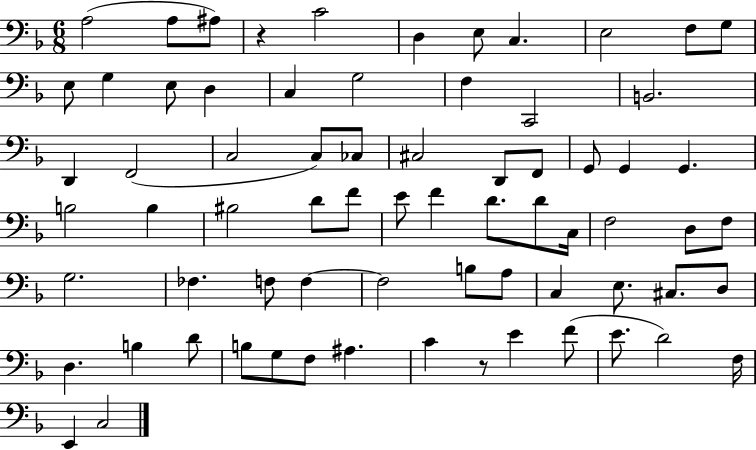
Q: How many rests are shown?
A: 2